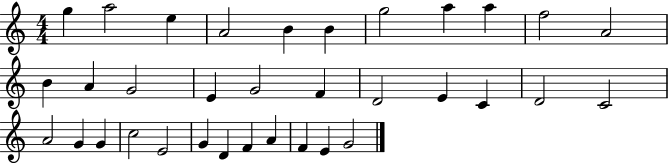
{
  \clef treble
  \numericTimeSignature
  \time 4/4
  \key c \major
  g''4 a''2 e''4 | a'2 b'4 b'4 | g''2 a''4 a''4 | f''2 a'2 | \break b'4 a'4 g'2 | e'4 g'2 f'4 | d'2 e'4 c'4 | d'2 c'2 | \break a'2 g'4 g'4 | c''2 e'2 | g'4 d'4 f'4 a'4 | f'4 e'4 g'2 | \break \bar "|."
}